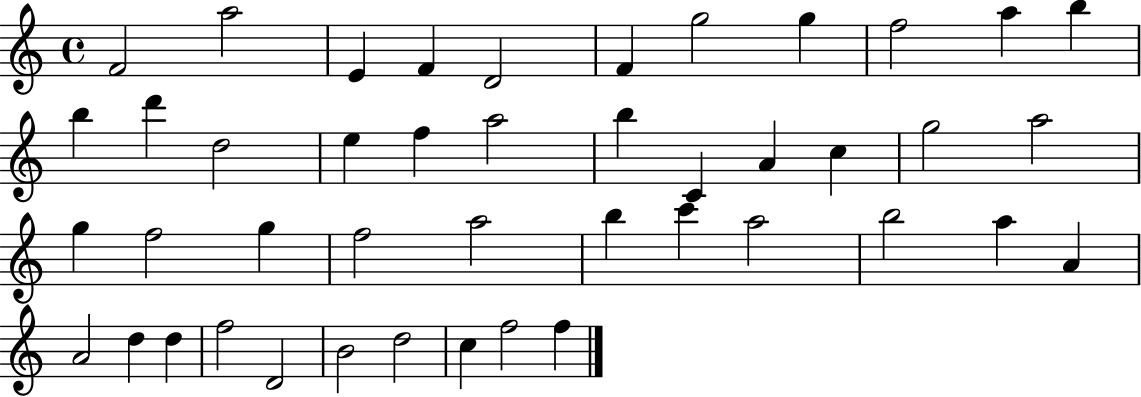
X:1
T:
M:C
L:1/8
K:C
F4 a4 | E2 F2 D4 | F2 g4 g2 | f4 a2 b2 |
b2 d'2 d4 | e2 f2 a4 | b2 C2 A2 c2 | g4 a4 |
g2 f4 g2 | f4 a4 | b2 c'2 a4 | b4 a2 A2 |
A4 d2 d2 | f4 D4 | B4 d4 | c2 f4 f2 |]